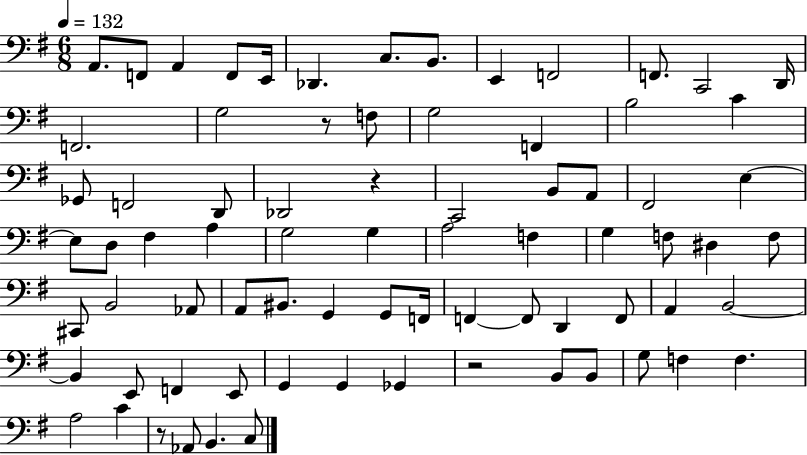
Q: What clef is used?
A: bass